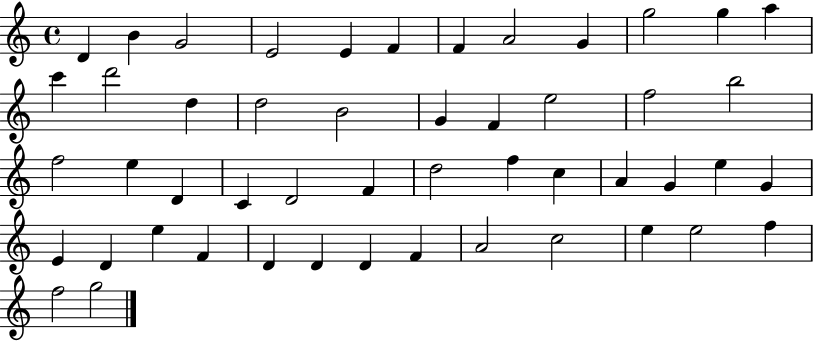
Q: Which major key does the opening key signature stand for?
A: C major